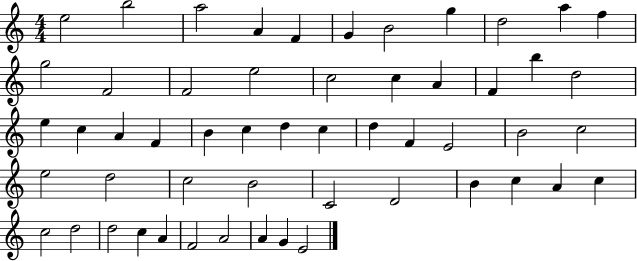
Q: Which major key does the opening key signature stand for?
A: C major